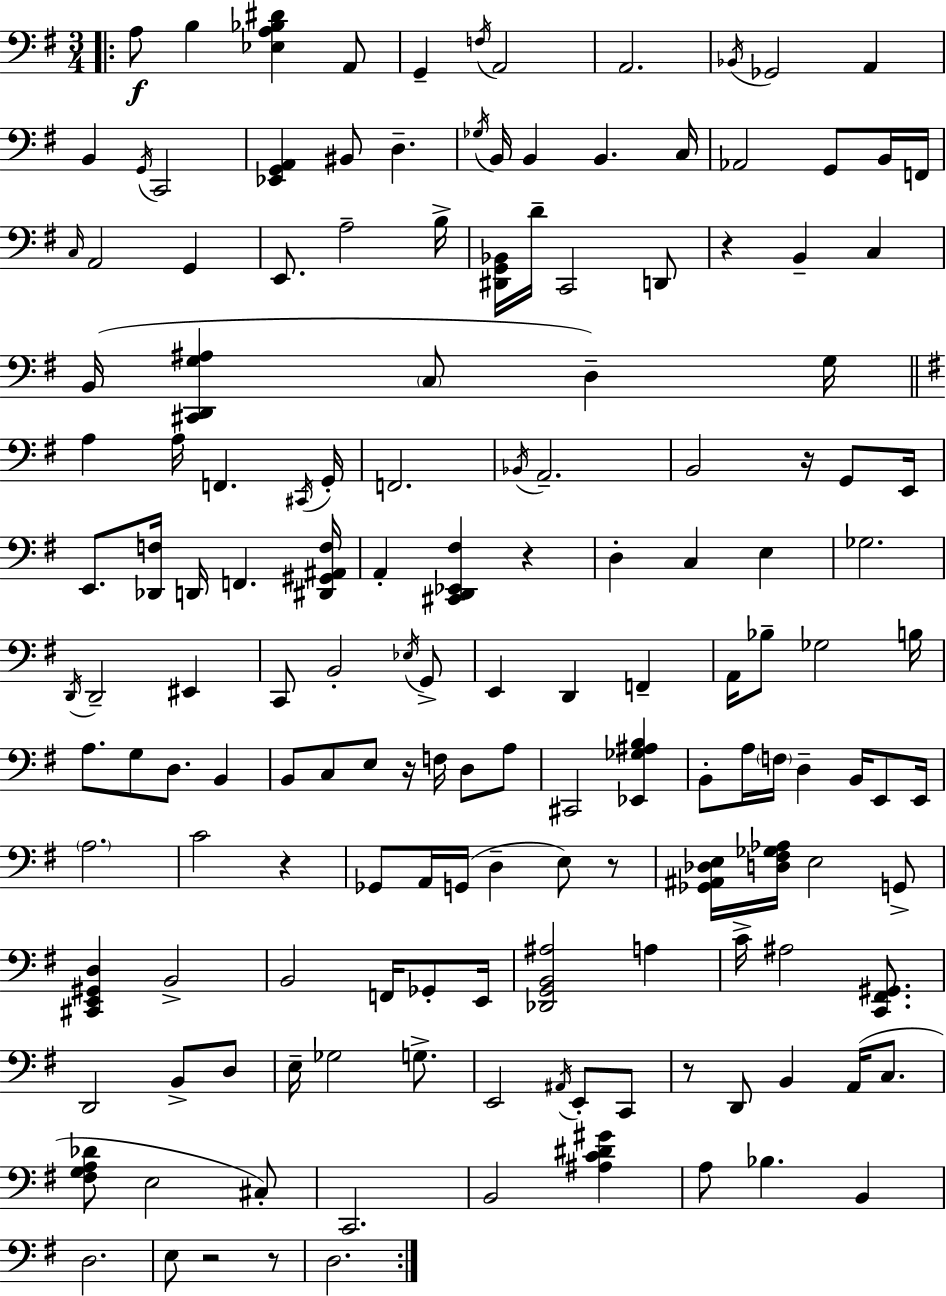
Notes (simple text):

A3/e B3/q [Eb3,A3,Bb3,D#4]/q A2/e G2/q {F3/s} A2/h A2/h. {Bb2/s} Gb2/h A2/q B2/q {G2/s} C2/h [Eb2,G2,A2]/q B#2/e D3/q. {Gb3/s} B2/s B2/q B2/q. C3/s Ab2/h G2/e B2/s F2/s {C3/s} A2/h G2/q E2/e. A3/h B3/s [D#2,G2,Bb2]/s D4/s C2/h D2/e R/q B2/q C3/q B2/s [C#2,D2,G3,A#3]/q C3/e D3/q G3/s A3/q A3/s F2/q. {C#2/s} G2/s F2/h. {Bb2/s} A2/h. B2/h R/s G2/e E2/s E2/e. [Db2,F3]/s D2/s F2/q. [D#2,G#2,A#2,F3]/s A2/q [C#2,D2,Eb2,F#3]/q R/q D3/q C3/q E3/q Gb3/h. {D2/s} D2/h E#2/q C2/e B2/h {Eb3/s} G2/e E2/q D2/q F2/q A2/s Bb3/e Gb3/h B3/s A3/e. G3/e D3/e. B2/q B2/e C3/e E3/e R/s F3/s D3/e A3/e C#2/h [Eb2,Gb3,A#3,B3]/q B2/e A3/s F3/s D3/q B2/s E2/e E2/s A3/h. C4/h R/q Gb2/e A2/s G2/s D3/q E3/e R/e [Gb2,A#2,Db3,E3]/s [D3,F#3,Gb3,Ab3]/s E3/h G2/e [C#2,E2,G#2,D3]/q B2/h B2/h F2/s Gb2/e E2/s [Db2,G2,B2,A#3]/h A3/q C4/s A#3/h [C2,F#2,G#2]/e. D2/h B2/e D3/e E3/s Gb3/h G3/e. E2/h {A#2/s} E2/e C2/e R/e D2/e B2/q A2/s C3/e. [F#3,G3,A3,Db4]/e E3/h C#3/e C2/h. B2/h [A#3,C4,D#4,G#4]/q A3/e Bb3/q. B2/q D3/h. E3/e R/h R/e D3/h.